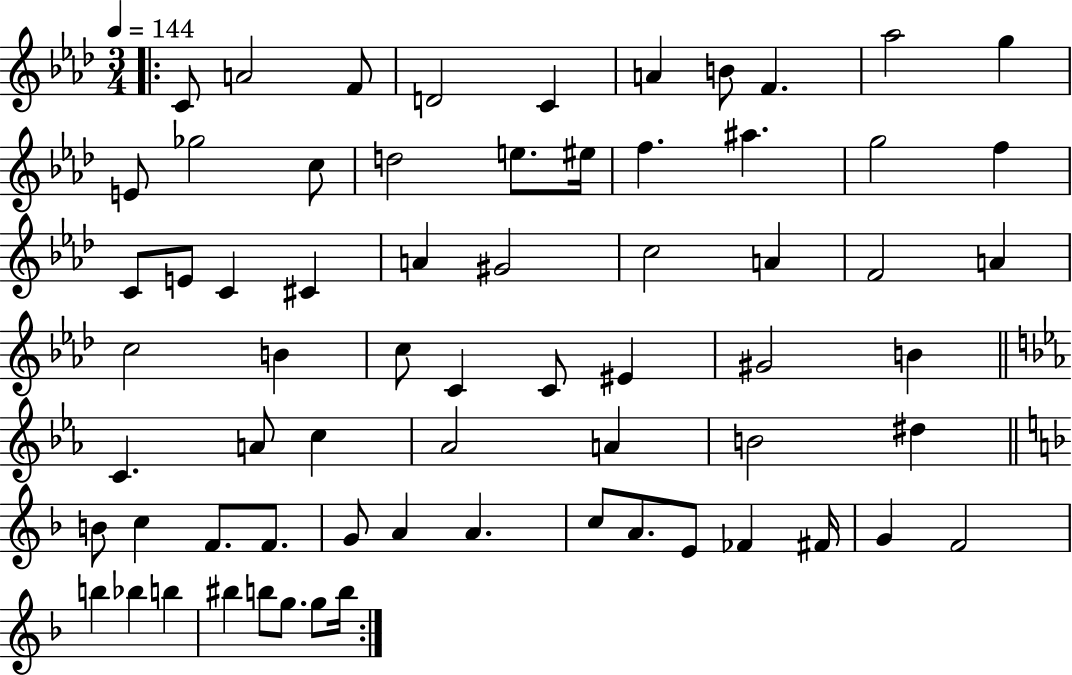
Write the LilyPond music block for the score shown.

{
  \clef treble
  \numericTimeSignature
  \time 3/4
  \key aes \major
  \tempo 4 = 144
  \repeat volta 2 { \bar ".|:" c'8 a'2 f'8 | d'2 c'4 | a'4 b'8 f'4. | aes''2 g''4 | \break e'8 ges''2 c''8 | d''2 e''8. eis''16 | f''4. ais''4. | g''2 f''4 | \break c'8 e'8 c'4 cis'4 | a'4 gis'2 | c''2 a'4 | f'2 a'4 | \break c''2 b'4 | c''8 c'4 c'8 eis'4 | gis'2 b'4 | \bar "||" \break \key ees \major c'4. a'8 c''4 | aes'2 a'4 | b'2 dis''4 | \bar "||" \break \key f \major b'8 c''4 f'8. f'8. | g'8 a'4 a'4. | c''8 a'8. e'8 fes'4 fis'16 | g'4 f'2 | \break b''4 bes''4 b''4 | bis''4 b''8 g''8. g''8 b''16 | }
}